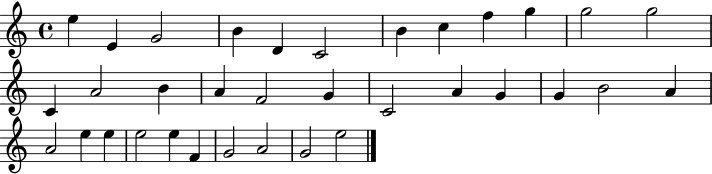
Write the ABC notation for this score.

X:1
T:
M:C
L:1/8
K:C
e2 E2 G4 | B2 D2 C4 | B2 c2 f2 g2 | g4 g4 |
C2 A4 B2 | A2 F4 G2 | C4 A2 G2 | G2 B4 A2 |
A4 e2 e2 | e4 e2 F2 | G4 A4 | G4 e4 |]